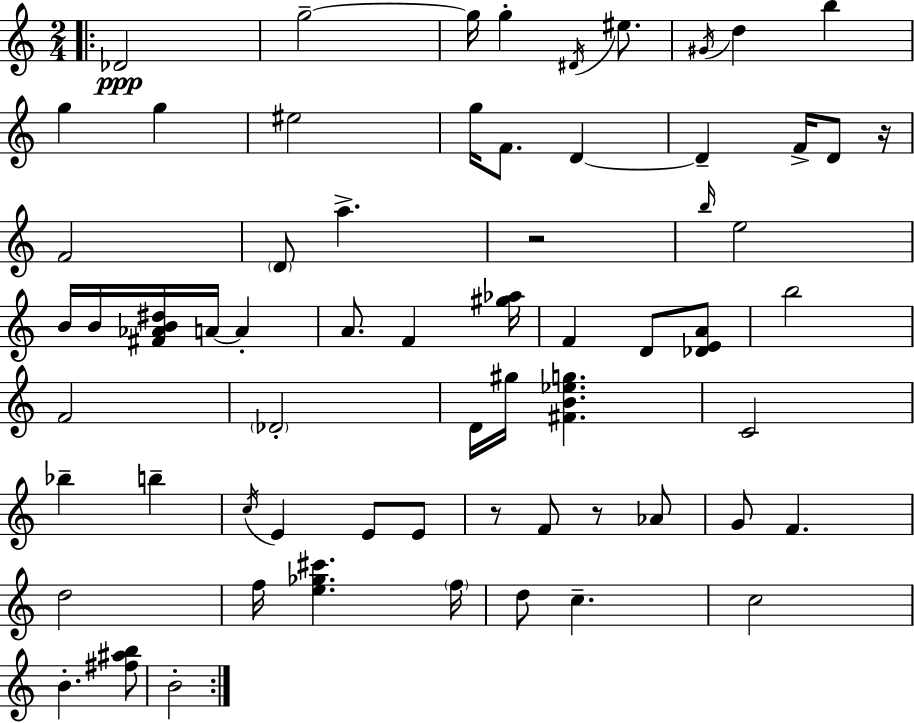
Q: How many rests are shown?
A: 4